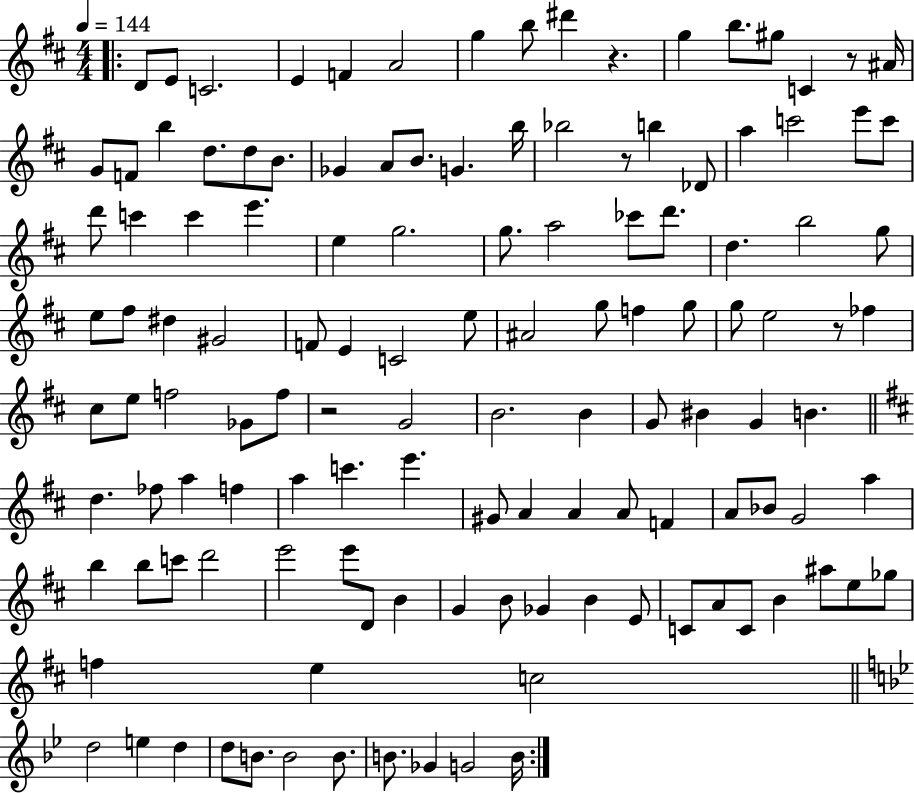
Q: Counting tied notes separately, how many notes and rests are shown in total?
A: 127